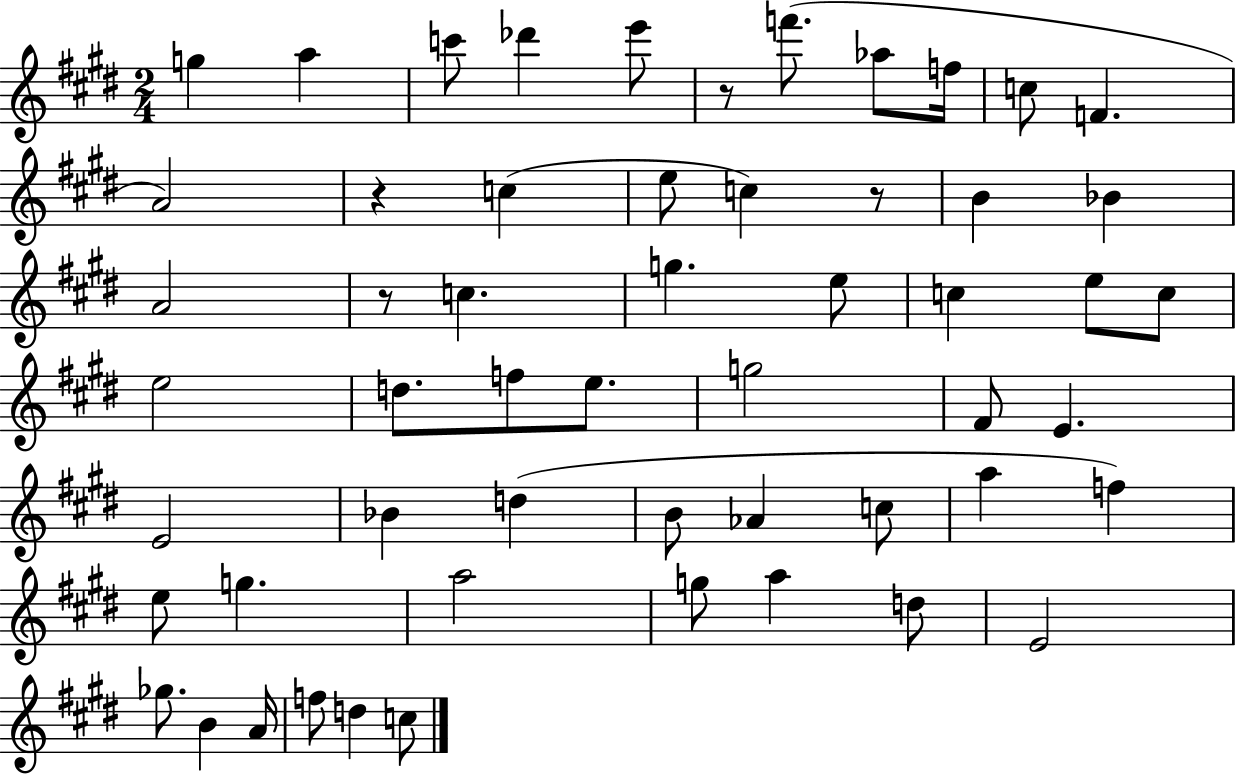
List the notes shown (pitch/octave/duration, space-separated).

G5/q A5/q C6/e Db6/q E6/e R/e F6/e. Ab5/e F5/s C5/e F4/q. A4/h R/q C5/q E5/e C5/q R/e B4/q Bb4/q A4/h R/e C5/q. G5/q. E5/e C5/q E5/e C5/e E5/h D5/e. F5/e E5/e. G5/h F#4/e E4/q. E4/h Bb4/q D5/q B4/e Ab4/q C5/e A5/q F5/q E5/e G5/q. A5/h G5/e A5/q D5/e E4/h Gb5/e. B4/q A4/s F5/e D5/q C5/e